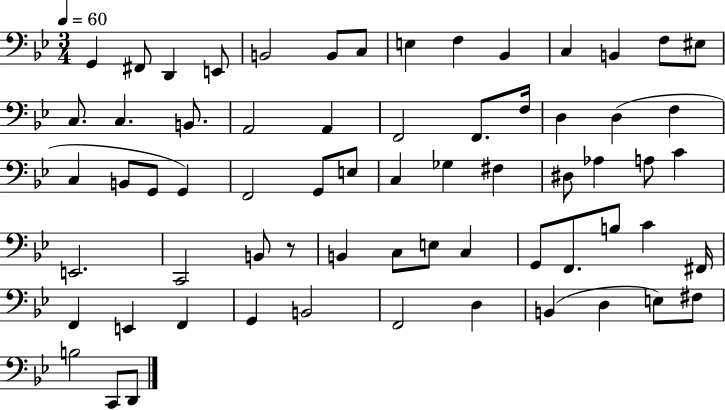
{
  \clef bass
  \numericTimeSignature
  \time 3/4
  \key bes \major
  \tempo 4 = 60
  g,4 fis,8 d,4 e,8 | b,2 b,8 c8 | e4 f4 bes,4 | c4 b,4 f8 eis8 | \break c8. c4. b,8. | a,2 a,4 | f,2 f,8. f16 | d4 d4( f4 | \break c4 b,8 g,8 g,4) | f,2 g,8 e8 | c4 ges4 fis4 | dis8 aes4 a8 c'4 | \break e,2. | c,2 b,8 r8 | b,4 c8 e8 c4 | g,8 f,8. b8 c'4 fis,16 | \break f,4 e,4 f,4 | g,4 b,2 | f,2 d4 | b,4( d4 e8) fis8 | \break b2 c,8 d,8 | \bar "|."
}